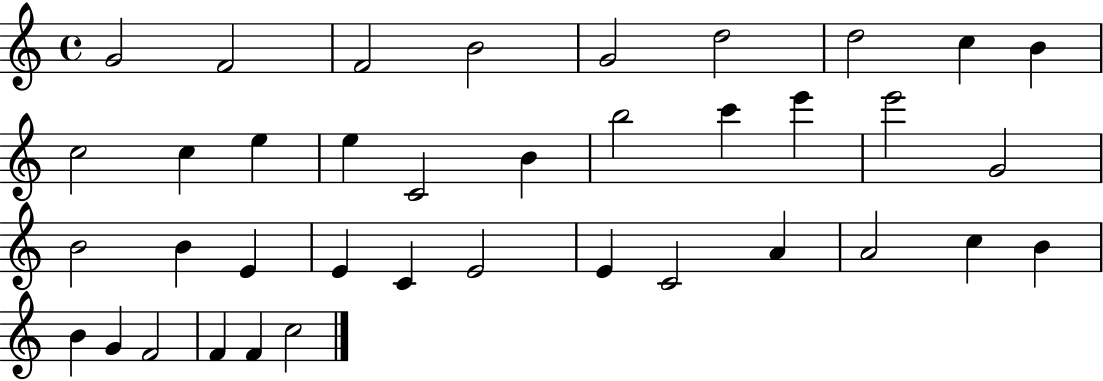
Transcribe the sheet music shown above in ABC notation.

X:1
T:
M:C
L:1/8
K:C
G4 F4 | F4 B4 | G4 d4 | d4 c2 B2 |
c4 c2 e2 | e2 C4 B2 | b4 c'2 e'2 | e'4 G4 |
B4 B2 E2 | E2 C2 E4 | E2 C4 A2 | A4 c2 B2 |
B2 G2 F4 | F2 F2 c4 |]